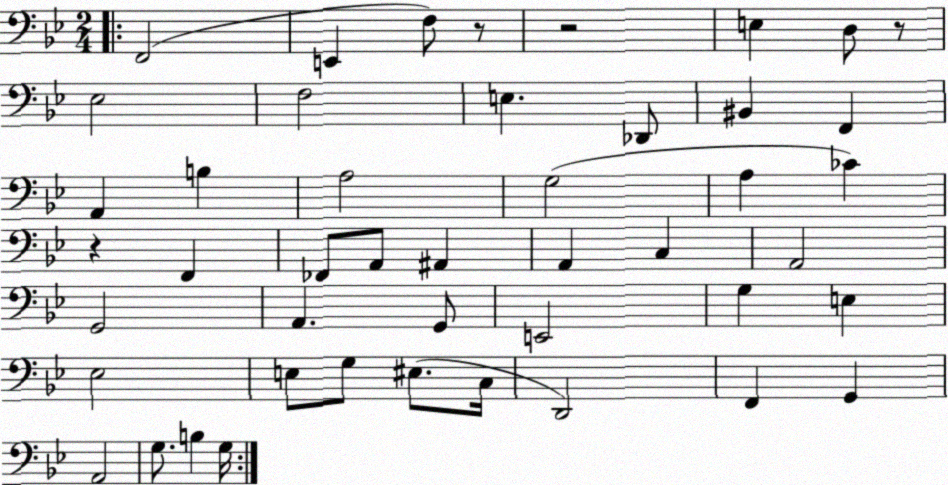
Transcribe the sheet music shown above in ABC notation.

X:1
T:
M:2/4
L:1/8
K:Bb clef=bass
|: (F,,4 | =E,,2 F,) z | z4 | =E,2 D, z |
E,4 | F,4 | =E,3 _D,, | ^B,,2 F,,2 |
A,,2 =B,2 | A,4 | (G,4 | A,2 _C2) |
z2 F,,2 | _F,, A,, ^A,,2 | A,,2 C,2 | A,,4 |
G,,4 | A,,3 G,, | =E,,4 | G,2 =E,2 |
E,4 | =E, G, (^E,3/2 C,/2 | D,,4) | F,,2 G,,2 |
A,,4 | G,3/2 =B,2 G,/2 :|